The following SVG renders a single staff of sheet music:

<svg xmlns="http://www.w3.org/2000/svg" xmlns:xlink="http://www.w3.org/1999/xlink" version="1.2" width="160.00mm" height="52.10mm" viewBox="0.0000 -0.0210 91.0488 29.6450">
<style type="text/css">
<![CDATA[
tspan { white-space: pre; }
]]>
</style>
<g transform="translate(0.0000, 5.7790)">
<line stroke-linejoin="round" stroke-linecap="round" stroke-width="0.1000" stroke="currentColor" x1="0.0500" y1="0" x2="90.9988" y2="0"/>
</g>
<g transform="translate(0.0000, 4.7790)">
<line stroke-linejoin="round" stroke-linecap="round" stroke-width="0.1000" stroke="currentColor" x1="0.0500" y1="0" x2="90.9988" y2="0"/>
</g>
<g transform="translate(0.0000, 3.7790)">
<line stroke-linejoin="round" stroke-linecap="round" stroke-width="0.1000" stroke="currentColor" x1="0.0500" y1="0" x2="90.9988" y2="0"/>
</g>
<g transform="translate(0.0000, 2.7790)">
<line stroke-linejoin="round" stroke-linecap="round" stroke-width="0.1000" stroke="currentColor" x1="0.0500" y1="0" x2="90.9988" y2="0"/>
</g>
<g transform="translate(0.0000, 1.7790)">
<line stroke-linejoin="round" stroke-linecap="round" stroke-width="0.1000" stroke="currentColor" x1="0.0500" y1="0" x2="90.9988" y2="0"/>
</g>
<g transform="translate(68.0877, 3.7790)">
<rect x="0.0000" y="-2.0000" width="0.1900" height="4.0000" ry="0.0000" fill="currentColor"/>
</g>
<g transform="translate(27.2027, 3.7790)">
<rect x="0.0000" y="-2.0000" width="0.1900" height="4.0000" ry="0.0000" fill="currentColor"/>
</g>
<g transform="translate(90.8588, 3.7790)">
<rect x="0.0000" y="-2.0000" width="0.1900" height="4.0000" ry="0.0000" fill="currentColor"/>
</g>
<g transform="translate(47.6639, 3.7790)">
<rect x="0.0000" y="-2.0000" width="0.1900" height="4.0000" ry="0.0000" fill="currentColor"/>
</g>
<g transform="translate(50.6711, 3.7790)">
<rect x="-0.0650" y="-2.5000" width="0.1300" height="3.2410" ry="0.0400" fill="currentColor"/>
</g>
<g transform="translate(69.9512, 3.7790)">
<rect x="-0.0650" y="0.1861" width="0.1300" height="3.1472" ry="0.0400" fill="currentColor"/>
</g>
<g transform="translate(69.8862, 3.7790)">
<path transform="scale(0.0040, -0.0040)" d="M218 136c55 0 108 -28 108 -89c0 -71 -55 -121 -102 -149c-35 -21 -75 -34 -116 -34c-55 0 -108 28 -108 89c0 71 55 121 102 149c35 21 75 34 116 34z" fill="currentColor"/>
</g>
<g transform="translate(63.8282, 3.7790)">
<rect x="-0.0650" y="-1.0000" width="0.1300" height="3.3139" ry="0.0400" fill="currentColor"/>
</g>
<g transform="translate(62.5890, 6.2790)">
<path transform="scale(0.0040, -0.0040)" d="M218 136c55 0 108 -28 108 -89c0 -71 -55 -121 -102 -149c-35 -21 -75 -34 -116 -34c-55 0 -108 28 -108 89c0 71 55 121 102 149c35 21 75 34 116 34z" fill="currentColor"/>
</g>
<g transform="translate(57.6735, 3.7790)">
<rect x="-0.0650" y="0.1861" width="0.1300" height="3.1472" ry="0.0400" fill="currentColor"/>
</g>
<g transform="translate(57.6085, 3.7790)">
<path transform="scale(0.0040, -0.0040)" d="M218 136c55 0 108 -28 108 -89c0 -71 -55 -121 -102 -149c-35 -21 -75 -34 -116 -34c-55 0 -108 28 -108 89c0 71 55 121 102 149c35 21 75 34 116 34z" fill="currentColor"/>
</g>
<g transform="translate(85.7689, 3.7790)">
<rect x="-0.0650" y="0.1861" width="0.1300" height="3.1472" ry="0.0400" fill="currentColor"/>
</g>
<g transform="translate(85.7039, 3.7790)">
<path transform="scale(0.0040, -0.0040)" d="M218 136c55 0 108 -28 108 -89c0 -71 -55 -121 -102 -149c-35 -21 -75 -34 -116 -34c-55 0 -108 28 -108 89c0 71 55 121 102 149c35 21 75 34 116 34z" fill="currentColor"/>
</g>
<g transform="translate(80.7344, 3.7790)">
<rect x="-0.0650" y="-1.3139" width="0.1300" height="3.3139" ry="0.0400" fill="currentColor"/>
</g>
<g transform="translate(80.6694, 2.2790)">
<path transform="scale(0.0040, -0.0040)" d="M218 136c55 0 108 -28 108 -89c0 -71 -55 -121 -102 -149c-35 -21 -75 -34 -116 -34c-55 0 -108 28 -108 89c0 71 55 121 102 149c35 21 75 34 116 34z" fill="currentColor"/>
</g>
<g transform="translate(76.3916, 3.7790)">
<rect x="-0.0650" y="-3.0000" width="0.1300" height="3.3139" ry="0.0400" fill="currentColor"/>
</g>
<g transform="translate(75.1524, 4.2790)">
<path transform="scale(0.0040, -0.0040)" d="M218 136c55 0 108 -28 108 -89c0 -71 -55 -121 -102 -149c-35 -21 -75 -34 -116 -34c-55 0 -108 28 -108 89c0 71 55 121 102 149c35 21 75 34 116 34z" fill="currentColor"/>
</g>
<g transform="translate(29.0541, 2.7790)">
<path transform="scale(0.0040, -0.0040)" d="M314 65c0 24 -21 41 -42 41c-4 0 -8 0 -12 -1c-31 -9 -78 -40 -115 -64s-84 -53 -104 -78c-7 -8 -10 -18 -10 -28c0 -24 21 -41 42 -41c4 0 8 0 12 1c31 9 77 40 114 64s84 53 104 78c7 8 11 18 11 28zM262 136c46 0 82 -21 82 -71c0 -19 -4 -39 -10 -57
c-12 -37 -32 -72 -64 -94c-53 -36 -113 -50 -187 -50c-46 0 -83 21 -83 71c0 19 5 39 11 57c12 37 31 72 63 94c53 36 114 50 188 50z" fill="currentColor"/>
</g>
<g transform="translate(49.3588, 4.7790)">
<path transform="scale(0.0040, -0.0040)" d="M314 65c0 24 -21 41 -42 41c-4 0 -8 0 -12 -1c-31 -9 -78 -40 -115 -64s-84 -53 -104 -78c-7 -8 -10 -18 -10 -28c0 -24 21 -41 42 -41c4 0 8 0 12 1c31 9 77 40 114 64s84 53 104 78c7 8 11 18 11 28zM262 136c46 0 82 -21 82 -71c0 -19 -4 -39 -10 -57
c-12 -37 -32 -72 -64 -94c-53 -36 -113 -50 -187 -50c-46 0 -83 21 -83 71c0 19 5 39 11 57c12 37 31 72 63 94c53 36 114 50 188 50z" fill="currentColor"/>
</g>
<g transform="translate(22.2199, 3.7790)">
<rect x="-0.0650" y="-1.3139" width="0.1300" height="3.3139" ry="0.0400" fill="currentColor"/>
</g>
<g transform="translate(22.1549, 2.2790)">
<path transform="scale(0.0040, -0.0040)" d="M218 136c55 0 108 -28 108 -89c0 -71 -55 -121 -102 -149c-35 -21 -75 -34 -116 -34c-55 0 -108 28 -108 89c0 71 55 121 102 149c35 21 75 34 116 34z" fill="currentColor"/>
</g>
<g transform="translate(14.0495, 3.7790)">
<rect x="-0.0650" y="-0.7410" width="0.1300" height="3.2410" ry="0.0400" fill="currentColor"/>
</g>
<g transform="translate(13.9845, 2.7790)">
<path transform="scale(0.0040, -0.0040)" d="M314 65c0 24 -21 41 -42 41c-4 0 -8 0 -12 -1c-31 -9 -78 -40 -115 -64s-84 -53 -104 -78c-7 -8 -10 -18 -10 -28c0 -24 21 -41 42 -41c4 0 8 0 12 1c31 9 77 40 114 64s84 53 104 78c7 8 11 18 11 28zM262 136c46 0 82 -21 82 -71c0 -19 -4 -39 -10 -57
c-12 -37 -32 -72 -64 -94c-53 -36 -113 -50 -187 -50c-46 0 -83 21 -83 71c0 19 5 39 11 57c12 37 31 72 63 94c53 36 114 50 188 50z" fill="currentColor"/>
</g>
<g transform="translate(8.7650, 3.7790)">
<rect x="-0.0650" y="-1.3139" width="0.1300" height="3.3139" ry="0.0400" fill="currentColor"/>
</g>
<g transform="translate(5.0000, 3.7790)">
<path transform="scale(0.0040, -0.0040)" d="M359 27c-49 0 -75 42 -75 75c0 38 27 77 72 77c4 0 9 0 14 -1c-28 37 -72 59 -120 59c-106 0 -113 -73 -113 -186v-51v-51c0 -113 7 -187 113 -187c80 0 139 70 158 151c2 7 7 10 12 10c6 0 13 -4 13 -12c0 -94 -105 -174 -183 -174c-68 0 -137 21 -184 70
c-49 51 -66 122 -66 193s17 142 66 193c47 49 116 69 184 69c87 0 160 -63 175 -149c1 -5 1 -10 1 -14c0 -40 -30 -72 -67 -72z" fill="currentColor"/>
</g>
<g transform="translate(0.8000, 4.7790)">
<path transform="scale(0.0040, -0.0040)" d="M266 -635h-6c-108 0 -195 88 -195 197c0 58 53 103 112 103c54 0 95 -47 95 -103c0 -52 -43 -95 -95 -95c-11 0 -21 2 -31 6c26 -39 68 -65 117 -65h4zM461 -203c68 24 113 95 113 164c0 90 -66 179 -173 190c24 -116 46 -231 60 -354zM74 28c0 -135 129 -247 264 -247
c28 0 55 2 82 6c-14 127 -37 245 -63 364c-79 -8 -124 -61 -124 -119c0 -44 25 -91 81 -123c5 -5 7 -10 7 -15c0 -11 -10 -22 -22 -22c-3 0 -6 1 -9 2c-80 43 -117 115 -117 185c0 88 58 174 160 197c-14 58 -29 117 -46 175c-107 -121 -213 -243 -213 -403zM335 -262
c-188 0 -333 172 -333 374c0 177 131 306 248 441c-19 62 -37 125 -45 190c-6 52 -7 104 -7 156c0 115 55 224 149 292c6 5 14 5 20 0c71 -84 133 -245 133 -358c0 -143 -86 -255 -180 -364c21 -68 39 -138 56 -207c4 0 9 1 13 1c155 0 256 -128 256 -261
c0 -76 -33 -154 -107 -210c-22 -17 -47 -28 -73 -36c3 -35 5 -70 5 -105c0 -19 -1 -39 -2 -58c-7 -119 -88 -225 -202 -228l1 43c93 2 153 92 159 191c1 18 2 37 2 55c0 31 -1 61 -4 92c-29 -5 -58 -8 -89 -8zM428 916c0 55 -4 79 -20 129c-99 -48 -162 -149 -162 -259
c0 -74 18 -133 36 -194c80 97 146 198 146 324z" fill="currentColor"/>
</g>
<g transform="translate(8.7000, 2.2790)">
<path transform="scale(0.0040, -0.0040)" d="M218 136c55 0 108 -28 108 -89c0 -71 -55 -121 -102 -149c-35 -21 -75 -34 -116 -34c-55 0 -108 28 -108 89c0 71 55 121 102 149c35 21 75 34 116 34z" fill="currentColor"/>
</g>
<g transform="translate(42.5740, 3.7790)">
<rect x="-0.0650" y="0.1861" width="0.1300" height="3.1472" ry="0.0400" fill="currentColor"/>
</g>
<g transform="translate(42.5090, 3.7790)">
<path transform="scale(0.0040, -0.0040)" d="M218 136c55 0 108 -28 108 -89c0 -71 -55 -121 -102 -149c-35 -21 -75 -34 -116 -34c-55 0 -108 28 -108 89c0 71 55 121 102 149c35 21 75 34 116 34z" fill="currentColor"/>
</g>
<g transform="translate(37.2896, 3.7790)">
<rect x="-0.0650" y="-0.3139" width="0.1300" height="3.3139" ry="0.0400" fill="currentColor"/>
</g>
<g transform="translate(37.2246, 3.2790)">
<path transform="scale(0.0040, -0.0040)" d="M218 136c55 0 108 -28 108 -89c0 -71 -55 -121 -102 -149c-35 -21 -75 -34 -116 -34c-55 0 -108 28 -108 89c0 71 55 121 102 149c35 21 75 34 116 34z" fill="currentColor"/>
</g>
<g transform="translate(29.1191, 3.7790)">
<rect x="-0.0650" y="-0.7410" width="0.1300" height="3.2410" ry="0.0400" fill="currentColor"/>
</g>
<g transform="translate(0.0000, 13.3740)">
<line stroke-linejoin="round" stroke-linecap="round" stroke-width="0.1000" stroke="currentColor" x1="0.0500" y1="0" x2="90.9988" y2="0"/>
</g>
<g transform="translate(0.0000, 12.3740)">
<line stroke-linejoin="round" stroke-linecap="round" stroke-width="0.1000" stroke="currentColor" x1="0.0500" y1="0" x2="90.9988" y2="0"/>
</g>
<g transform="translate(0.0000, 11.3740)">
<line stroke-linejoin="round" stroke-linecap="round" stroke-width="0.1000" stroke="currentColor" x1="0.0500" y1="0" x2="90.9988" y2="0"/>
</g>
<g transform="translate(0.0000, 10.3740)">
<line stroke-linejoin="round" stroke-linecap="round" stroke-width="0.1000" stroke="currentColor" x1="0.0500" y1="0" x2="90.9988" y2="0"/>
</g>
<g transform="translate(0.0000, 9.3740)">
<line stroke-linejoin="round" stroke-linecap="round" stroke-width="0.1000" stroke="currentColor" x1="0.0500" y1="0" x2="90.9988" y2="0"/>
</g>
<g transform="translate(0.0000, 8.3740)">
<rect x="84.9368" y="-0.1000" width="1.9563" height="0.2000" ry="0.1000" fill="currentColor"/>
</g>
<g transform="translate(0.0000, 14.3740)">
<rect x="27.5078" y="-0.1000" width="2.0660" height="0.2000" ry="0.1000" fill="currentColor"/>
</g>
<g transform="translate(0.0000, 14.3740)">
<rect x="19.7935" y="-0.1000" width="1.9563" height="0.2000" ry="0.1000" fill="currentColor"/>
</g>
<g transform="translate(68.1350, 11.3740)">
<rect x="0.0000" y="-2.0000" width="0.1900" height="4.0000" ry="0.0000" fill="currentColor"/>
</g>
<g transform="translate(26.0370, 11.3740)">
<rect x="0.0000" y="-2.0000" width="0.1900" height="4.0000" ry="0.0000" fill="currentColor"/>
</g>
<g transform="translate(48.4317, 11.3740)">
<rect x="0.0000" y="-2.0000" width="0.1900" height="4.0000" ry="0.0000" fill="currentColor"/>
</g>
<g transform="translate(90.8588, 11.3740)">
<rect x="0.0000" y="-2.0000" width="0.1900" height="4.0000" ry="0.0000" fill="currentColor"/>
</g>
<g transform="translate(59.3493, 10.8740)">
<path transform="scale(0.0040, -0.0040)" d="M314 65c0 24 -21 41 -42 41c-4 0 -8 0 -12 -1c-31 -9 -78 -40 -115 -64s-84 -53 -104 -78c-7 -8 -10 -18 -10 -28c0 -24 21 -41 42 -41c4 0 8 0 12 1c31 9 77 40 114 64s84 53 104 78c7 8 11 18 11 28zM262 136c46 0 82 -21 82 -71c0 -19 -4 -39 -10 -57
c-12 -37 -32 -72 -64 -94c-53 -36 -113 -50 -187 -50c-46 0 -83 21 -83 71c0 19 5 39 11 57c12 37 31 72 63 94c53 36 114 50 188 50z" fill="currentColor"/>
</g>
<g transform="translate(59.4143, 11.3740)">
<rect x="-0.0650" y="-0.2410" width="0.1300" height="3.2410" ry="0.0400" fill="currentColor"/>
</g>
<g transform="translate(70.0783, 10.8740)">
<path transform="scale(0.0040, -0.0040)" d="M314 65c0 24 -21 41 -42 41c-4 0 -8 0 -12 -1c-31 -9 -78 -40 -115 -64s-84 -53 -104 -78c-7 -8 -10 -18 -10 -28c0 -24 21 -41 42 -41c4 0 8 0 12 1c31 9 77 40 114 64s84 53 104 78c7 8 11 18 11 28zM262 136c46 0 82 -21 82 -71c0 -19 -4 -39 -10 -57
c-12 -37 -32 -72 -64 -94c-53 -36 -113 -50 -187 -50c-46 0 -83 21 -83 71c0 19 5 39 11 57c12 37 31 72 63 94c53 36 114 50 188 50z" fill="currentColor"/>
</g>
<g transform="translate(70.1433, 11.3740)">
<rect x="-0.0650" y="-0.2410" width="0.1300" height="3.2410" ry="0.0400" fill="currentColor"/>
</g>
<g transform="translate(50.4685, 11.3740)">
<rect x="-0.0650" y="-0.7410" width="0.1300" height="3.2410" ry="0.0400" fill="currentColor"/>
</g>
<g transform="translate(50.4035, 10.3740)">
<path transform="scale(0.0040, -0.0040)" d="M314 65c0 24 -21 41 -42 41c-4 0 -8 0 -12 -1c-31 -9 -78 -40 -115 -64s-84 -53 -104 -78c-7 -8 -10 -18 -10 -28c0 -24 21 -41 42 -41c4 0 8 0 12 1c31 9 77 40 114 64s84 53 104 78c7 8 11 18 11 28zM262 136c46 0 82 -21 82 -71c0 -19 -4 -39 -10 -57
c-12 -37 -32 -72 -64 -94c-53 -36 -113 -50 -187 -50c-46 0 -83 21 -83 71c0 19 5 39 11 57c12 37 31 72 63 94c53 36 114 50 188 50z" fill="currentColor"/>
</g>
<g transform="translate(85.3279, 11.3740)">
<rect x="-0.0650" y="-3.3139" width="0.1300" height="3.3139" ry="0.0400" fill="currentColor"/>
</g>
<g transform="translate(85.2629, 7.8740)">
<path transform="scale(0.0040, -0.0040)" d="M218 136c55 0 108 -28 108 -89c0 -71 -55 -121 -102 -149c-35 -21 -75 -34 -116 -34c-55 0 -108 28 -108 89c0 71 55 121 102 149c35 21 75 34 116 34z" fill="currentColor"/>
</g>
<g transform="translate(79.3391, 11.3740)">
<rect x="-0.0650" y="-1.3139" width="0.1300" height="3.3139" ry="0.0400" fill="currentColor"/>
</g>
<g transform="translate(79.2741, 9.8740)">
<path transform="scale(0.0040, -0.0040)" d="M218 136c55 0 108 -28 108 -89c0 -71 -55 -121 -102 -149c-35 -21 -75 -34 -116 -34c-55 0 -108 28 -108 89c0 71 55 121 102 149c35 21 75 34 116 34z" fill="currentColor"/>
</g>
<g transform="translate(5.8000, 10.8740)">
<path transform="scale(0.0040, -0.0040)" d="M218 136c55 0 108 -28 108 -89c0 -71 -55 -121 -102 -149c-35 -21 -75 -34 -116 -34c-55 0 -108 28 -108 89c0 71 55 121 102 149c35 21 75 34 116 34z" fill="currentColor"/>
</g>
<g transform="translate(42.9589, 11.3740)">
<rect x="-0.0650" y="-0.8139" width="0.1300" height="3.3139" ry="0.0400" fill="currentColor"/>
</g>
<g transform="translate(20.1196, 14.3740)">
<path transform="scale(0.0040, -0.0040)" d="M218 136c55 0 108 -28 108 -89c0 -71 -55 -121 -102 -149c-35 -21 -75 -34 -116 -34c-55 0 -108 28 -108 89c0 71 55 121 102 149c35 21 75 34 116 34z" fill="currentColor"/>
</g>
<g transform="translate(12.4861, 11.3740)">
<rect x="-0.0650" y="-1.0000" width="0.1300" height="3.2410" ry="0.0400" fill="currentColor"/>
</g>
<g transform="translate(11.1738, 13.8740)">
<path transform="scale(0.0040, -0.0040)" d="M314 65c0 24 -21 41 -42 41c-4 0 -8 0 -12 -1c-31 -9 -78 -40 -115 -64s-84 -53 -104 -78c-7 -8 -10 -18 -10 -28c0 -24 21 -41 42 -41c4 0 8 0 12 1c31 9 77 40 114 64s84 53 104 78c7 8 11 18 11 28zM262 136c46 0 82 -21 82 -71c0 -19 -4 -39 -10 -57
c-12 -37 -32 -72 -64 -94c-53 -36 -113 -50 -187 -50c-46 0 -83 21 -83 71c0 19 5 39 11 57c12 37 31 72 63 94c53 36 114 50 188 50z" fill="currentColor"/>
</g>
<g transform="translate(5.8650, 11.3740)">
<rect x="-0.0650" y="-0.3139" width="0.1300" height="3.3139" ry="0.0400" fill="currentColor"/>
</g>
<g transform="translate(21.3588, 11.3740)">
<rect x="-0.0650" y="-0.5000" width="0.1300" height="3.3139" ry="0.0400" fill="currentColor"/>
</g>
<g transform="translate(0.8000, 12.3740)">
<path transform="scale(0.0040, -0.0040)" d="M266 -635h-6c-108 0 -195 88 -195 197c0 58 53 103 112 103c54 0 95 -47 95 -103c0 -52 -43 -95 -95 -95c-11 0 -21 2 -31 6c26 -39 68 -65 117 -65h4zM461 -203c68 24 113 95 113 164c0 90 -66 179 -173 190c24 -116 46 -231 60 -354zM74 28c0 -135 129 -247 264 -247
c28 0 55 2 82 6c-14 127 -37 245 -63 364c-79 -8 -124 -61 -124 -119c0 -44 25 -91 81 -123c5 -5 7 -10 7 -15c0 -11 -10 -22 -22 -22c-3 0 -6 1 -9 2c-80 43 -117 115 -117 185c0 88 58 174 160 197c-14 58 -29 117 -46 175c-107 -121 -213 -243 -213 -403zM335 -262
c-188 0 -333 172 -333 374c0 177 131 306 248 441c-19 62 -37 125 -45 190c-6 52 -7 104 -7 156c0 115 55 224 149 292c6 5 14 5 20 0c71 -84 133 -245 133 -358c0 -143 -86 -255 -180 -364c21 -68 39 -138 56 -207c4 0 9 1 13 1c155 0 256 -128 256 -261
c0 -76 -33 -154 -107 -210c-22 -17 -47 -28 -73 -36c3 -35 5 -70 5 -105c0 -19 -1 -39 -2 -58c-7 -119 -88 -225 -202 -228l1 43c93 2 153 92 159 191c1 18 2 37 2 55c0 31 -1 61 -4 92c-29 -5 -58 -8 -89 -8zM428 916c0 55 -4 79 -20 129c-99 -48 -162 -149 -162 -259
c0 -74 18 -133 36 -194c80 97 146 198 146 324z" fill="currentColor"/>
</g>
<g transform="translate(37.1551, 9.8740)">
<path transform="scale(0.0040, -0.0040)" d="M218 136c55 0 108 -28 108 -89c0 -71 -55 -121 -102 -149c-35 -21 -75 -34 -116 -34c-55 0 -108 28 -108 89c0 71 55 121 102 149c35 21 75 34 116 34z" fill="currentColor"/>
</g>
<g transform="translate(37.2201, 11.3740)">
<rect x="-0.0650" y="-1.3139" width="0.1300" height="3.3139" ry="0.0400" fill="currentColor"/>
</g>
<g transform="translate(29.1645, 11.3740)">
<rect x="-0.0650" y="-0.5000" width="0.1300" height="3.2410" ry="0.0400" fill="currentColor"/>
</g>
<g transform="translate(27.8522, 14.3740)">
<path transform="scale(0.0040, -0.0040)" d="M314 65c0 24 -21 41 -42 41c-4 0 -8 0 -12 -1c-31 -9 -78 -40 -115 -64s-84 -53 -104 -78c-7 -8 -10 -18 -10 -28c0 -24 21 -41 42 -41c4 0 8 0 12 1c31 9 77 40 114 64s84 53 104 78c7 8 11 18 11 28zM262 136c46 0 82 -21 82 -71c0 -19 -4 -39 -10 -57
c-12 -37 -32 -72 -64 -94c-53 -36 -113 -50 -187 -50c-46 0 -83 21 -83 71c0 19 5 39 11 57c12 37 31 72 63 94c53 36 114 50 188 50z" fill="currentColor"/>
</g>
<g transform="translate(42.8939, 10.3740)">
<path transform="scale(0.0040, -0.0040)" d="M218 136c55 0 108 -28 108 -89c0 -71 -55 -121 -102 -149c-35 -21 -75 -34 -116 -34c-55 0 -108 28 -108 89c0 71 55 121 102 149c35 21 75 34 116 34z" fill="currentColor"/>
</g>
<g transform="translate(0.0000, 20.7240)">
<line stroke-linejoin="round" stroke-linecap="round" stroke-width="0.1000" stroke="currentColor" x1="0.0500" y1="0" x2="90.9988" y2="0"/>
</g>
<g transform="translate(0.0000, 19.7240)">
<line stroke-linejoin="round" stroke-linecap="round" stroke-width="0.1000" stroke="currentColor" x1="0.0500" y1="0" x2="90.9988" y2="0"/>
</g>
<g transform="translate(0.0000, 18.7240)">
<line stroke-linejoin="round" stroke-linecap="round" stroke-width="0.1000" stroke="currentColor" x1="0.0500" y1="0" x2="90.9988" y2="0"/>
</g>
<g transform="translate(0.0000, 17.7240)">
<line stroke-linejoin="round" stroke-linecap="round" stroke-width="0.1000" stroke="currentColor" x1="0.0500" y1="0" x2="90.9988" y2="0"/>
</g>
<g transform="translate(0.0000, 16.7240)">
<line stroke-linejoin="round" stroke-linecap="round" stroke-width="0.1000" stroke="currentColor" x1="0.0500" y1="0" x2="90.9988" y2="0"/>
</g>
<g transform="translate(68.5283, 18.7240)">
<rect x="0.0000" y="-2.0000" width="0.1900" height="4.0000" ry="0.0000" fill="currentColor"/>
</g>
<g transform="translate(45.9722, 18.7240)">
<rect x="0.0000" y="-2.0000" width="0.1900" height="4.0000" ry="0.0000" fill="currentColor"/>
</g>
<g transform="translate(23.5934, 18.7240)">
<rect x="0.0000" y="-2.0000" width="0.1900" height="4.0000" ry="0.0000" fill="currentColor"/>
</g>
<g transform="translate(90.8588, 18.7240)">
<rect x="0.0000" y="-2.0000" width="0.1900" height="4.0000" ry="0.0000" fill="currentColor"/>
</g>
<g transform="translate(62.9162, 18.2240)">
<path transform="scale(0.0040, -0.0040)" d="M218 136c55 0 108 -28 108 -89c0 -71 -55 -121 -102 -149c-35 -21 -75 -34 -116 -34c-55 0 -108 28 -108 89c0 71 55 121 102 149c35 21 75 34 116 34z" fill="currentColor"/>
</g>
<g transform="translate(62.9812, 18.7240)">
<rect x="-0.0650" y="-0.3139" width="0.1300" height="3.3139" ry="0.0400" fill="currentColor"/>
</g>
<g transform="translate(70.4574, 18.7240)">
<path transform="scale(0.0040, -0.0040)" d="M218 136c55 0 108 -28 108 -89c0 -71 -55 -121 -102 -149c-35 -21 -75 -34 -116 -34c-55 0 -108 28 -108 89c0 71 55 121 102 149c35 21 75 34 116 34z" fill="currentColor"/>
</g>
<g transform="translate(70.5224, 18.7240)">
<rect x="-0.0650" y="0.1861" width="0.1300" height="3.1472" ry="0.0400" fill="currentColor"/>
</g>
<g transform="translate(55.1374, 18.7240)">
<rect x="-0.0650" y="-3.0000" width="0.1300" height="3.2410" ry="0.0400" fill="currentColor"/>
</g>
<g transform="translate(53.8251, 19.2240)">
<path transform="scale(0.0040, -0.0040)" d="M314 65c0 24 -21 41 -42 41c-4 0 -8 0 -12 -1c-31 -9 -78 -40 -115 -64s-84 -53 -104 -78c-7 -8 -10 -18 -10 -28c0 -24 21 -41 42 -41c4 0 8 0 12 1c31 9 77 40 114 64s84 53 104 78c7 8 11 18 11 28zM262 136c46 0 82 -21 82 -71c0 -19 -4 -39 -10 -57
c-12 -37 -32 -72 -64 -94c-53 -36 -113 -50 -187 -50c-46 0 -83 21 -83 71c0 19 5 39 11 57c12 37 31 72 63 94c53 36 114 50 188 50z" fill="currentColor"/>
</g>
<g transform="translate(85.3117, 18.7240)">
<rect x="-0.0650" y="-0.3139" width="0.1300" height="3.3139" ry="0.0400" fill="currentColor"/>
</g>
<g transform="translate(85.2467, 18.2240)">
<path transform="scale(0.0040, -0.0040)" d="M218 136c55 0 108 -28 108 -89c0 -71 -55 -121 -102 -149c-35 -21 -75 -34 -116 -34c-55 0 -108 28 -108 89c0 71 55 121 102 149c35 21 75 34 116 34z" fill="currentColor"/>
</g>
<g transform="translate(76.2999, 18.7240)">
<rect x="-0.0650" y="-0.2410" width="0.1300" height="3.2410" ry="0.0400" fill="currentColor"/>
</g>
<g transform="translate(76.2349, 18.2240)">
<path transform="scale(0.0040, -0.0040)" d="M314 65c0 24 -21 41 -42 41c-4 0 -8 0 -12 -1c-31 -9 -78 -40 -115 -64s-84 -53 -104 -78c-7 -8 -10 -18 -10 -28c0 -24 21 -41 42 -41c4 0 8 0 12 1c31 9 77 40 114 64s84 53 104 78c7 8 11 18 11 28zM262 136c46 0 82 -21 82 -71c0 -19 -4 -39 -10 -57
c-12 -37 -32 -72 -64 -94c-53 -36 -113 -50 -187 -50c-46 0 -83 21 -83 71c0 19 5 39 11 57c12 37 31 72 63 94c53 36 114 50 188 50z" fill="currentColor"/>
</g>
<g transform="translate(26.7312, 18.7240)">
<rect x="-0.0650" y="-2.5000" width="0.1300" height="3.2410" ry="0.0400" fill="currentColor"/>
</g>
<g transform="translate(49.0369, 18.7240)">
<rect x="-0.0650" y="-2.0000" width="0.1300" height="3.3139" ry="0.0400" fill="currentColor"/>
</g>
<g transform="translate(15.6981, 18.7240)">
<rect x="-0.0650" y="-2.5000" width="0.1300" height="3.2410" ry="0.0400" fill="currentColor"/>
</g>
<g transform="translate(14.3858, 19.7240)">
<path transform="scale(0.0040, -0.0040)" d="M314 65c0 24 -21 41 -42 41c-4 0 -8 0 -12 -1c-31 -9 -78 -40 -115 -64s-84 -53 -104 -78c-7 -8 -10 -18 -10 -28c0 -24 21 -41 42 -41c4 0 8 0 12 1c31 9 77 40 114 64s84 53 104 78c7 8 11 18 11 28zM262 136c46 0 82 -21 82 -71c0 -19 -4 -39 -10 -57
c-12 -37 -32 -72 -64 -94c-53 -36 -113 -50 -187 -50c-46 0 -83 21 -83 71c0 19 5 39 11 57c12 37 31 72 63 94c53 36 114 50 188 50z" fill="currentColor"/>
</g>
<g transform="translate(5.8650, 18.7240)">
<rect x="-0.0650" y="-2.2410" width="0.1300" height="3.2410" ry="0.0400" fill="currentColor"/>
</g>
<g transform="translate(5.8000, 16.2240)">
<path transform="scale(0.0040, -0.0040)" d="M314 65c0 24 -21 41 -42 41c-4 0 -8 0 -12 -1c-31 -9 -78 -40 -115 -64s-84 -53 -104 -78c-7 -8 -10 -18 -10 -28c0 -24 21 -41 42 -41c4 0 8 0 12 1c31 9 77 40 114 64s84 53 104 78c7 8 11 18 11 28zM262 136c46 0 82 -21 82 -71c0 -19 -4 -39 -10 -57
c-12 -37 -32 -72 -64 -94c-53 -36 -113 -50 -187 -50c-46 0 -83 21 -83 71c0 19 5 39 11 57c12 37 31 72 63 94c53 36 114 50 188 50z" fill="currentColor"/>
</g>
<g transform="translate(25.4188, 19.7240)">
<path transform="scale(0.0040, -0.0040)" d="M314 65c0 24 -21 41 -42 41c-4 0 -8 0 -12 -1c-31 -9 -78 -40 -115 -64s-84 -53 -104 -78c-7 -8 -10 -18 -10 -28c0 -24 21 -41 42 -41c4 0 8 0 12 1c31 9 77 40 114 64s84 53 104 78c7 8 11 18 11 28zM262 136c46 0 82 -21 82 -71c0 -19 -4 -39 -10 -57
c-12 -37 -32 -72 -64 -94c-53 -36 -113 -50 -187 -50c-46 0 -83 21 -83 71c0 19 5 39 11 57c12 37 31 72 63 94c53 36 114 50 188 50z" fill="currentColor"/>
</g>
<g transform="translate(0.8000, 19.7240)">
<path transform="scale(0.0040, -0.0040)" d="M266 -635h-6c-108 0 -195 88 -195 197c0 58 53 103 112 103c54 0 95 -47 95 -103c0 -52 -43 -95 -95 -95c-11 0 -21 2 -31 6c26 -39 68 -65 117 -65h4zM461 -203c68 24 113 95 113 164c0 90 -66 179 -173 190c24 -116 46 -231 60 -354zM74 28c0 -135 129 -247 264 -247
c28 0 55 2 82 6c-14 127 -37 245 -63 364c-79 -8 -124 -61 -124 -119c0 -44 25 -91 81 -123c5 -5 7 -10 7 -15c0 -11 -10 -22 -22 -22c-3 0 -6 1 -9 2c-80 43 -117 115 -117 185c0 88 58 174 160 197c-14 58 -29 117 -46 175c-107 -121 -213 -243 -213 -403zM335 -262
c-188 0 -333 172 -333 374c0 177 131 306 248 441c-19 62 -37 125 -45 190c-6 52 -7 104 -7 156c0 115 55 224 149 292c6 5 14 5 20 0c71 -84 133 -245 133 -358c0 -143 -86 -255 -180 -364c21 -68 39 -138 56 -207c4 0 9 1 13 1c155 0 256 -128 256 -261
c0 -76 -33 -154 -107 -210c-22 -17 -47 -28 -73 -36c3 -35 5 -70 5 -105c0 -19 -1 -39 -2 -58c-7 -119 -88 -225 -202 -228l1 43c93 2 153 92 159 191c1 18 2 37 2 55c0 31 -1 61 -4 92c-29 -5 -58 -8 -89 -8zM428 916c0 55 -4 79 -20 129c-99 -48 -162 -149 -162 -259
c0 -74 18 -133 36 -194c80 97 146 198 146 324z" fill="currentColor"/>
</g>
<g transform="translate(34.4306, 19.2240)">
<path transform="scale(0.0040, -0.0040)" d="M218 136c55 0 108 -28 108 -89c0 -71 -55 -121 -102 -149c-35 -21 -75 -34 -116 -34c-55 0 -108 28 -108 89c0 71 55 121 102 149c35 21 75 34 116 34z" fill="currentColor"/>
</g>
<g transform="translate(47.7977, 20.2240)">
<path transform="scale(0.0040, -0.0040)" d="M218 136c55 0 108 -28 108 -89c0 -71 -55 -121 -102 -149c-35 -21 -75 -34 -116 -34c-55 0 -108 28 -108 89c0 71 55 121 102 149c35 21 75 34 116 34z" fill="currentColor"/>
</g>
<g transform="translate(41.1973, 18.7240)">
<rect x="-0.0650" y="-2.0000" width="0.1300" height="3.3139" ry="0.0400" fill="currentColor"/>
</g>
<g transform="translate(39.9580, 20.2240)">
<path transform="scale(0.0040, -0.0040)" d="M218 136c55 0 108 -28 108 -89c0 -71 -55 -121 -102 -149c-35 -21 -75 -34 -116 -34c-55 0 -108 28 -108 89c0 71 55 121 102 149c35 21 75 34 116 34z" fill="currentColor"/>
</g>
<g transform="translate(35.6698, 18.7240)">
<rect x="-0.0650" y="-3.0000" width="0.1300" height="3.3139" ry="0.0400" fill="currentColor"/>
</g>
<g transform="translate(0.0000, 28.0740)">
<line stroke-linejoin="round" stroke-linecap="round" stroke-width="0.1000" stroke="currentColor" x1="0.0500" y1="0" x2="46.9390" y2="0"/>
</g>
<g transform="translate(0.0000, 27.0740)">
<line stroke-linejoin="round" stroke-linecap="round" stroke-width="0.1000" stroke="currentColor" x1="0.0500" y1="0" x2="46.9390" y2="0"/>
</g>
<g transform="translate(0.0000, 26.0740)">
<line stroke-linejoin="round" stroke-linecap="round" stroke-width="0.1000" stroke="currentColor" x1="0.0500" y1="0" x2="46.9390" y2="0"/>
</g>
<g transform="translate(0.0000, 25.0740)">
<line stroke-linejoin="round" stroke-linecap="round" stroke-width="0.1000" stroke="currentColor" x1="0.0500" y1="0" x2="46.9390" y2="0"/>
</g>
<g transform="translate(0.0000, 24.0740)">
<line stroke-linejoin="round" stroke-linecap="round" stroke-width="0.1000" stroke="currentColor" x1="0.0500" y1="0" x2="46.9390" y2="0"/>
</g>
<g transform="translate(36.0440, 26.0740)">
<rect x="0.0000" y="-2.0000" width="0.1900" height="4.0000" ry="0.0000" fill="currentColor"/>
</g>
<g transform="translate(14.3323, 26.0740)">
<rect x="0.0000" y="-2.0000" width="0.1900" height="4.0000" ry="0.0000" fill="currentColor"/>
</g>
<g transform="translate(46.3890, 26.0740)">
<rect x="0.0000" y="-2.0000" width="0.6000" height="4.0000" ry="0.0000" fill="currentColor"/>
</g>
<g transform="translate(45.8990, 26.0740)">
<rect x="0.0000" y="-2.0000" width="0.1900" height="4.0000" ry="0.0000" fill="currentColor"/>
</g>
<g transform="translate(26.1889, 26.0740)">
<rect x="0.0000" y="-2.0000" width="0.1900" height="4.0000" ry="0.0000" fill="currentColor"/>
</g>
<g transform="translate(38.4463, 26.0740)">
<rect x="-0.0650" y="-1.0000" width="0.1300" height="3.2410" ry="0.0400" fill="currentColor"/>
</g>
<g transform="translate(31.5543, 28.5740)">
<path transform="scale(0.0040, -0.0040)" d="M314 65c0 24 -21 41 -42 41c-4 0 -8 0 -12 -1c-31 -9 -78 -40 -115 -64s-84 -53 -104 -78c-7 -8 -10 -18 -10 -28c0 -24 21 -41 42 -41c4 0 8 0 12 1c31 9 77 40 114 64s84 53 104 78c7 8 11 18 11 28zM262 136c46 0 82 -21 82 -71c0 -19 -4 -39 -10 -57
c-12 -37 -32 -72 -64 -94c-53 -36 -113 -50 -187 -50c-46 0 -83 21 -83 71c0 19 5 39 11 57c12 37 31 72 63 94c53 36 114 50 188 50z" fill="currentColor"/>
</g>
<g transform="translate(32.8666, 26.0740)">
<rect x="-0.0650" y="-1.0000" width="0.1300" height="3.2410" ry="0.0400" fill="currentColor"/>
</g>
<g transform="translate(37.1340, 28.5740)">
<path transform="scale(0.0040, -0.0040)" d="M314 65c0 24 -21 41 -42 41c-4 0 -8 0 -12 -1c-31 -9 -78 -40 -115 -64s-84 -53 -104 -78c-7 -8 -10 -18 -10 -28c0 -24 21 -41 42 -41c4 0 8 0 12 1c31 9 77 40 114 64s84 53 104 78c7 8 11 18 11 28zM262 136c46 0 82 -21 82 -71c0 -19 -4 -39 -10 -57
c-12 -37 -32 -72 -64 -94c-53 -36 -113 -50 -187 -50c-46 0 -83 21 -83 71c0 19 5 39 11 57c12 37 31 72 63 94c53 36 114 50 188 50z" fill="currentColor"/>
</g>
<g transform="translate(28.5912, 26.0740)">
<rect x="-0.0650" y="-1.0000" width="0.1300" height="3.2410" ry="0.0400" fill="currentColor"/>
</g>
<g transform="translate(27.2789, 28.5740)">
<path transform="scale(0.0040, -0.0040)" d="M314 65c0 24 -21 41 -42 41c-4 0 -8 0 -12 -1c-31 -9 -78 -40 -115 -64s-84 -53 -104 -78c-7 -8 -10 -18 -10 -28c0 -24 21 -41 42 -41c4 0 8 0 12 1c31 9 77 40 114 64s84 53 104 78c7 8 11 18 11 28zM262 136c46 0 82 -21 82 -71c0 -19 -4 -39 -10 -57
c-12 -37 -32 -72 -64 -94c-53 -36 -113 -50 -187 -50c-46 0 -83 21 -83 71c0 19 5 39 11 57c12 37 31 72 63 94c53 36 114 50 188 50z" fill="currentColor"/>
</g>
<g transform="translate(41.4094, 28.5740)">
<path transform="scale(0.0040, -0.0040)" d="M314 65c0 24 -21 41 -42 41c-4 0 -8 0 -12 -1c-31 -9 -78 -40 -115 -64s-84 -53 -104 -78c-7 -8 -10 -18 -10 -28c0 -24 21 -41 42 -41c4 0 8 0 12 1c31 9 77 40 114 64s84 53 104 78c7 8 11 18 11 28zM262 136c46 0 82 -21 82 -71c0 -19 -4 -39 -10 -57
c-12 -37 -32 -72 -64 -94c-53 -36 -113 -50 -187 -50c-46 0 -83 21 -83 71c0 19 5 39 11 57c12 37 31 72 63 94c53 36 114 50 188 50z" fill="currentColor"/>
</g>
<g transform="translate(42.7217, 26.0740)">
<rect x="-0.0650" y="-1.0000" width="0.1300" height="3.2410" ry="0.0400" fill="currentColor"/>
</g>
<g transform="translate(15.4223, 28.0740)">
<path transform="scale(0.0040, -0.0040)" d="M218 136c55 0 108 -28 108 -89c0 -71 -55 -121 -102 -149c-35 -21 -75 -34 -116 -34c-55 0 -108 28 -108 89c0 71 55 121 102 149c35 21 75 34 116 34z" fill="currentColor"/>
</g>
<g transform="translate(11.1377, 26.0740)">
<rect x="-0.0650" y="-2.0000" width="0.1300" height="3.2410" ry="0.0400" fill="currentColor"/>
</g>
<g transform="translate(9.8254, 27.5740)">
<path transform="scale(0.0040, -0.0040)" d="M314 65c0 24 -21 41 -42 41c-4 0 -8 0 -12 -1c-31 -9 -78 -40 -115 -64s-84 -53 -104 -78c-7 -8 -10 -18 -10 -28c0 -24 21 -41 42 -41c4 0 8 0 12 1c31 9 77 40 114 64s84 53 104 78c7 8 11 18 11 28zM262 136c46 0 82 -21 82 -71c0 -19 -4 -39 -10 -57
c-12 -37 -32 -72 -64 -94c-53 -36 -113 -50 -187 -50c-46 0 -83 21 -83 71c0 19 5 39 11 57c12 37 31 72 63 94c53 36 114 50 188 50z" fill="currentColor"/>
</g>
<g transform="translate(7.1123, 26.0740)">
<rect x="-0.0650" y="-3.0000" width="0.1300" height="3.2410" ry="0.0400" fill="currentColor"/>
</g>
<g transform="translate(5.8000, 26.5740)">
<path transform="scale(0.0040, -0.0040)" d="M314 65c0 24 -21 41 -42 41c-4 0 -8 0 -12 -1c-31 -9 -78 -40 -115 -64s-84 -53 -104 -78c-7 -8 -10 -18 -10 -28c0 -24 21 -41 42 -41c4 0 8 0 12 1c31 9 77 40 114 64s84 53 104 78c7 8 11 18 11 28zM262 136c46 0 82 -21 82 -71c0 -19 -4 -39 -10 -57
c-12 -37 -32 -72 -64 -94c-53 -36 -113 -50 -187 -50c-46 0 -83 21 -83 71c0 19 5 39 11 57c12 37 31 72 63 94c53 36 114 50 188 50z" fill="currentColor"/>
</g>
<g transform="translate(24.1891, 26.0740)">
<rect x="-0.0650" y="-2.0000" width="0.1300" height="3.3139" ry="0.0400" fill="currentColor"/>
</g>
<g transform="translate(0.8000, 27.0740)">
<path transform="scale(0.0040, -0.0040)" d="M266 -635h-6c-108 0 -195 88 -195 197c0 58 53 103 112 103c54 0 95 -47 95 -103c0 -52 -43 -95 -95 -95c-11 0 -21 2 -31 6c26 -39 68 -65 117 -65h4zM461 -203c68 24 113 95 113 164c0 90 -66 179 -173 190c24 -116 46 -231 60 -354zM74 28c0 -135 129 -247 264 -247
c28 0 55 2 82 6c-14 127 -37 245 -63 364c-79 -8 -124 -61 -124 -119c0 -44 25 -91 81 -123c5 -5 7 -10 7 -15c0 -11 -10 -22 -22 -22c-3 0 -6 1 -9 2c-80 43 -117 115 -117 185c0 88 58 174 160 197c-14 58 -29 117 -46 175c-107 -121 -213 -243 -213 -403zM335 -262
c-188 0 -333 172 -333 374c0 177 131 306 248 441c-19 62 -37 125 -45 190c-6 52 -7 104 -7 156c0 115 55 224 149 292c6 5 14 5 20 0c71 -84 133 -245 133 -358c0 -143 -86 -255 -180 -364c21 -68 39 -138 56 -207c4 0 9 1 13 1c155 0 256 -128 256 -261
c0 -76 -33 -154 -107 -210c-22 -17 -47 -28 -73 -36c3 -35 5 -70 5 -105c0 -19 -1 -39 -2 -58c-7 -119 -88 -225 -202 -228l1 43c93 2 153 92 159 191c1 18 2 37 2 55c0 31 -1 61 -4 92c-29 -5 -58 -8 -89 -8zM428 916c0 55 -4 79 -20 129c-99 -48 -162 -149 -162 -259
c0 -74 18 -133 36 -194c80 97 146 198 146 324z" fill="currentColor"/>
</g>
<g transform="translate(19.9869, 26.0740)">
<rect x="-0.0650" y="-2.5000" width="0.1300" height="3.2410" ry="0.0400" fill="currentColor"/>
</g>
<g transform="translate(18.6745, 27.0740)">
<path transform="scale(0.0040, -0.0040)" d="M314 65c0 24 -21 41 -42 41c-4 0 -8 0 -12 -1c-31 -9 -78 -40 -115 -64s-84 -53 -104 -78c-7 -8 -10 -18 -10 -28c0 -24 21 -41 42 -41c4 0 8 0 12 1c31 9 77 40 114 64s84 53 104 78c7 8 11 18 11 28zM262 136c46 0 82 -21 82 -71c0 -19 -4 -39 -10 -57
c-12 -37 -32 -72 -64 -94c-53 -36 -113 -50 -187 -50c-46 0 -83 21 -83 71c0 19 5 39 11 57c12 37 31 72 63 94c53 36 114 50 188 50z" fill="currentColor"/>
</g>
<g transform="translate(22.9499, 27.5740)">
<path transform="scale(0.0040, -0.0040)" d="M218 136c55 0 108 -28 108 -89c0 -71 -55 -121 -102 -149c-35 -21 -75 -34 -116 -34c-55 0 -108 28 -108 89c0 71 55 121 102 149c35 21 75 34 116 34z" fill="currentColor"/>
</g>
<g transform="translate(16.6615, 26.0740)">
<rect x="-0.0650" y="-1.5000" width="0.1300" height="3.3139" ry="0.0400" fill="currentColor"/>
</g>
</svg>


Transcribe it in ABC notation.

X:1
T:
M:C
L:1/8
K:C
e2 d4 e2 | d4 c2 B2 | G4 B2 D2 | B2 A2 e2 B2 |
c2 D4 C2 | C4 e2 d2 | d4 c4 | c4 e2 b2 |
g4 G4 | G4 A2 F2 | F2 A4 c2 | B2 c4 c2 |
A4 F4 | E2 G4 F2 | D4 D4 | D4 D4 |]